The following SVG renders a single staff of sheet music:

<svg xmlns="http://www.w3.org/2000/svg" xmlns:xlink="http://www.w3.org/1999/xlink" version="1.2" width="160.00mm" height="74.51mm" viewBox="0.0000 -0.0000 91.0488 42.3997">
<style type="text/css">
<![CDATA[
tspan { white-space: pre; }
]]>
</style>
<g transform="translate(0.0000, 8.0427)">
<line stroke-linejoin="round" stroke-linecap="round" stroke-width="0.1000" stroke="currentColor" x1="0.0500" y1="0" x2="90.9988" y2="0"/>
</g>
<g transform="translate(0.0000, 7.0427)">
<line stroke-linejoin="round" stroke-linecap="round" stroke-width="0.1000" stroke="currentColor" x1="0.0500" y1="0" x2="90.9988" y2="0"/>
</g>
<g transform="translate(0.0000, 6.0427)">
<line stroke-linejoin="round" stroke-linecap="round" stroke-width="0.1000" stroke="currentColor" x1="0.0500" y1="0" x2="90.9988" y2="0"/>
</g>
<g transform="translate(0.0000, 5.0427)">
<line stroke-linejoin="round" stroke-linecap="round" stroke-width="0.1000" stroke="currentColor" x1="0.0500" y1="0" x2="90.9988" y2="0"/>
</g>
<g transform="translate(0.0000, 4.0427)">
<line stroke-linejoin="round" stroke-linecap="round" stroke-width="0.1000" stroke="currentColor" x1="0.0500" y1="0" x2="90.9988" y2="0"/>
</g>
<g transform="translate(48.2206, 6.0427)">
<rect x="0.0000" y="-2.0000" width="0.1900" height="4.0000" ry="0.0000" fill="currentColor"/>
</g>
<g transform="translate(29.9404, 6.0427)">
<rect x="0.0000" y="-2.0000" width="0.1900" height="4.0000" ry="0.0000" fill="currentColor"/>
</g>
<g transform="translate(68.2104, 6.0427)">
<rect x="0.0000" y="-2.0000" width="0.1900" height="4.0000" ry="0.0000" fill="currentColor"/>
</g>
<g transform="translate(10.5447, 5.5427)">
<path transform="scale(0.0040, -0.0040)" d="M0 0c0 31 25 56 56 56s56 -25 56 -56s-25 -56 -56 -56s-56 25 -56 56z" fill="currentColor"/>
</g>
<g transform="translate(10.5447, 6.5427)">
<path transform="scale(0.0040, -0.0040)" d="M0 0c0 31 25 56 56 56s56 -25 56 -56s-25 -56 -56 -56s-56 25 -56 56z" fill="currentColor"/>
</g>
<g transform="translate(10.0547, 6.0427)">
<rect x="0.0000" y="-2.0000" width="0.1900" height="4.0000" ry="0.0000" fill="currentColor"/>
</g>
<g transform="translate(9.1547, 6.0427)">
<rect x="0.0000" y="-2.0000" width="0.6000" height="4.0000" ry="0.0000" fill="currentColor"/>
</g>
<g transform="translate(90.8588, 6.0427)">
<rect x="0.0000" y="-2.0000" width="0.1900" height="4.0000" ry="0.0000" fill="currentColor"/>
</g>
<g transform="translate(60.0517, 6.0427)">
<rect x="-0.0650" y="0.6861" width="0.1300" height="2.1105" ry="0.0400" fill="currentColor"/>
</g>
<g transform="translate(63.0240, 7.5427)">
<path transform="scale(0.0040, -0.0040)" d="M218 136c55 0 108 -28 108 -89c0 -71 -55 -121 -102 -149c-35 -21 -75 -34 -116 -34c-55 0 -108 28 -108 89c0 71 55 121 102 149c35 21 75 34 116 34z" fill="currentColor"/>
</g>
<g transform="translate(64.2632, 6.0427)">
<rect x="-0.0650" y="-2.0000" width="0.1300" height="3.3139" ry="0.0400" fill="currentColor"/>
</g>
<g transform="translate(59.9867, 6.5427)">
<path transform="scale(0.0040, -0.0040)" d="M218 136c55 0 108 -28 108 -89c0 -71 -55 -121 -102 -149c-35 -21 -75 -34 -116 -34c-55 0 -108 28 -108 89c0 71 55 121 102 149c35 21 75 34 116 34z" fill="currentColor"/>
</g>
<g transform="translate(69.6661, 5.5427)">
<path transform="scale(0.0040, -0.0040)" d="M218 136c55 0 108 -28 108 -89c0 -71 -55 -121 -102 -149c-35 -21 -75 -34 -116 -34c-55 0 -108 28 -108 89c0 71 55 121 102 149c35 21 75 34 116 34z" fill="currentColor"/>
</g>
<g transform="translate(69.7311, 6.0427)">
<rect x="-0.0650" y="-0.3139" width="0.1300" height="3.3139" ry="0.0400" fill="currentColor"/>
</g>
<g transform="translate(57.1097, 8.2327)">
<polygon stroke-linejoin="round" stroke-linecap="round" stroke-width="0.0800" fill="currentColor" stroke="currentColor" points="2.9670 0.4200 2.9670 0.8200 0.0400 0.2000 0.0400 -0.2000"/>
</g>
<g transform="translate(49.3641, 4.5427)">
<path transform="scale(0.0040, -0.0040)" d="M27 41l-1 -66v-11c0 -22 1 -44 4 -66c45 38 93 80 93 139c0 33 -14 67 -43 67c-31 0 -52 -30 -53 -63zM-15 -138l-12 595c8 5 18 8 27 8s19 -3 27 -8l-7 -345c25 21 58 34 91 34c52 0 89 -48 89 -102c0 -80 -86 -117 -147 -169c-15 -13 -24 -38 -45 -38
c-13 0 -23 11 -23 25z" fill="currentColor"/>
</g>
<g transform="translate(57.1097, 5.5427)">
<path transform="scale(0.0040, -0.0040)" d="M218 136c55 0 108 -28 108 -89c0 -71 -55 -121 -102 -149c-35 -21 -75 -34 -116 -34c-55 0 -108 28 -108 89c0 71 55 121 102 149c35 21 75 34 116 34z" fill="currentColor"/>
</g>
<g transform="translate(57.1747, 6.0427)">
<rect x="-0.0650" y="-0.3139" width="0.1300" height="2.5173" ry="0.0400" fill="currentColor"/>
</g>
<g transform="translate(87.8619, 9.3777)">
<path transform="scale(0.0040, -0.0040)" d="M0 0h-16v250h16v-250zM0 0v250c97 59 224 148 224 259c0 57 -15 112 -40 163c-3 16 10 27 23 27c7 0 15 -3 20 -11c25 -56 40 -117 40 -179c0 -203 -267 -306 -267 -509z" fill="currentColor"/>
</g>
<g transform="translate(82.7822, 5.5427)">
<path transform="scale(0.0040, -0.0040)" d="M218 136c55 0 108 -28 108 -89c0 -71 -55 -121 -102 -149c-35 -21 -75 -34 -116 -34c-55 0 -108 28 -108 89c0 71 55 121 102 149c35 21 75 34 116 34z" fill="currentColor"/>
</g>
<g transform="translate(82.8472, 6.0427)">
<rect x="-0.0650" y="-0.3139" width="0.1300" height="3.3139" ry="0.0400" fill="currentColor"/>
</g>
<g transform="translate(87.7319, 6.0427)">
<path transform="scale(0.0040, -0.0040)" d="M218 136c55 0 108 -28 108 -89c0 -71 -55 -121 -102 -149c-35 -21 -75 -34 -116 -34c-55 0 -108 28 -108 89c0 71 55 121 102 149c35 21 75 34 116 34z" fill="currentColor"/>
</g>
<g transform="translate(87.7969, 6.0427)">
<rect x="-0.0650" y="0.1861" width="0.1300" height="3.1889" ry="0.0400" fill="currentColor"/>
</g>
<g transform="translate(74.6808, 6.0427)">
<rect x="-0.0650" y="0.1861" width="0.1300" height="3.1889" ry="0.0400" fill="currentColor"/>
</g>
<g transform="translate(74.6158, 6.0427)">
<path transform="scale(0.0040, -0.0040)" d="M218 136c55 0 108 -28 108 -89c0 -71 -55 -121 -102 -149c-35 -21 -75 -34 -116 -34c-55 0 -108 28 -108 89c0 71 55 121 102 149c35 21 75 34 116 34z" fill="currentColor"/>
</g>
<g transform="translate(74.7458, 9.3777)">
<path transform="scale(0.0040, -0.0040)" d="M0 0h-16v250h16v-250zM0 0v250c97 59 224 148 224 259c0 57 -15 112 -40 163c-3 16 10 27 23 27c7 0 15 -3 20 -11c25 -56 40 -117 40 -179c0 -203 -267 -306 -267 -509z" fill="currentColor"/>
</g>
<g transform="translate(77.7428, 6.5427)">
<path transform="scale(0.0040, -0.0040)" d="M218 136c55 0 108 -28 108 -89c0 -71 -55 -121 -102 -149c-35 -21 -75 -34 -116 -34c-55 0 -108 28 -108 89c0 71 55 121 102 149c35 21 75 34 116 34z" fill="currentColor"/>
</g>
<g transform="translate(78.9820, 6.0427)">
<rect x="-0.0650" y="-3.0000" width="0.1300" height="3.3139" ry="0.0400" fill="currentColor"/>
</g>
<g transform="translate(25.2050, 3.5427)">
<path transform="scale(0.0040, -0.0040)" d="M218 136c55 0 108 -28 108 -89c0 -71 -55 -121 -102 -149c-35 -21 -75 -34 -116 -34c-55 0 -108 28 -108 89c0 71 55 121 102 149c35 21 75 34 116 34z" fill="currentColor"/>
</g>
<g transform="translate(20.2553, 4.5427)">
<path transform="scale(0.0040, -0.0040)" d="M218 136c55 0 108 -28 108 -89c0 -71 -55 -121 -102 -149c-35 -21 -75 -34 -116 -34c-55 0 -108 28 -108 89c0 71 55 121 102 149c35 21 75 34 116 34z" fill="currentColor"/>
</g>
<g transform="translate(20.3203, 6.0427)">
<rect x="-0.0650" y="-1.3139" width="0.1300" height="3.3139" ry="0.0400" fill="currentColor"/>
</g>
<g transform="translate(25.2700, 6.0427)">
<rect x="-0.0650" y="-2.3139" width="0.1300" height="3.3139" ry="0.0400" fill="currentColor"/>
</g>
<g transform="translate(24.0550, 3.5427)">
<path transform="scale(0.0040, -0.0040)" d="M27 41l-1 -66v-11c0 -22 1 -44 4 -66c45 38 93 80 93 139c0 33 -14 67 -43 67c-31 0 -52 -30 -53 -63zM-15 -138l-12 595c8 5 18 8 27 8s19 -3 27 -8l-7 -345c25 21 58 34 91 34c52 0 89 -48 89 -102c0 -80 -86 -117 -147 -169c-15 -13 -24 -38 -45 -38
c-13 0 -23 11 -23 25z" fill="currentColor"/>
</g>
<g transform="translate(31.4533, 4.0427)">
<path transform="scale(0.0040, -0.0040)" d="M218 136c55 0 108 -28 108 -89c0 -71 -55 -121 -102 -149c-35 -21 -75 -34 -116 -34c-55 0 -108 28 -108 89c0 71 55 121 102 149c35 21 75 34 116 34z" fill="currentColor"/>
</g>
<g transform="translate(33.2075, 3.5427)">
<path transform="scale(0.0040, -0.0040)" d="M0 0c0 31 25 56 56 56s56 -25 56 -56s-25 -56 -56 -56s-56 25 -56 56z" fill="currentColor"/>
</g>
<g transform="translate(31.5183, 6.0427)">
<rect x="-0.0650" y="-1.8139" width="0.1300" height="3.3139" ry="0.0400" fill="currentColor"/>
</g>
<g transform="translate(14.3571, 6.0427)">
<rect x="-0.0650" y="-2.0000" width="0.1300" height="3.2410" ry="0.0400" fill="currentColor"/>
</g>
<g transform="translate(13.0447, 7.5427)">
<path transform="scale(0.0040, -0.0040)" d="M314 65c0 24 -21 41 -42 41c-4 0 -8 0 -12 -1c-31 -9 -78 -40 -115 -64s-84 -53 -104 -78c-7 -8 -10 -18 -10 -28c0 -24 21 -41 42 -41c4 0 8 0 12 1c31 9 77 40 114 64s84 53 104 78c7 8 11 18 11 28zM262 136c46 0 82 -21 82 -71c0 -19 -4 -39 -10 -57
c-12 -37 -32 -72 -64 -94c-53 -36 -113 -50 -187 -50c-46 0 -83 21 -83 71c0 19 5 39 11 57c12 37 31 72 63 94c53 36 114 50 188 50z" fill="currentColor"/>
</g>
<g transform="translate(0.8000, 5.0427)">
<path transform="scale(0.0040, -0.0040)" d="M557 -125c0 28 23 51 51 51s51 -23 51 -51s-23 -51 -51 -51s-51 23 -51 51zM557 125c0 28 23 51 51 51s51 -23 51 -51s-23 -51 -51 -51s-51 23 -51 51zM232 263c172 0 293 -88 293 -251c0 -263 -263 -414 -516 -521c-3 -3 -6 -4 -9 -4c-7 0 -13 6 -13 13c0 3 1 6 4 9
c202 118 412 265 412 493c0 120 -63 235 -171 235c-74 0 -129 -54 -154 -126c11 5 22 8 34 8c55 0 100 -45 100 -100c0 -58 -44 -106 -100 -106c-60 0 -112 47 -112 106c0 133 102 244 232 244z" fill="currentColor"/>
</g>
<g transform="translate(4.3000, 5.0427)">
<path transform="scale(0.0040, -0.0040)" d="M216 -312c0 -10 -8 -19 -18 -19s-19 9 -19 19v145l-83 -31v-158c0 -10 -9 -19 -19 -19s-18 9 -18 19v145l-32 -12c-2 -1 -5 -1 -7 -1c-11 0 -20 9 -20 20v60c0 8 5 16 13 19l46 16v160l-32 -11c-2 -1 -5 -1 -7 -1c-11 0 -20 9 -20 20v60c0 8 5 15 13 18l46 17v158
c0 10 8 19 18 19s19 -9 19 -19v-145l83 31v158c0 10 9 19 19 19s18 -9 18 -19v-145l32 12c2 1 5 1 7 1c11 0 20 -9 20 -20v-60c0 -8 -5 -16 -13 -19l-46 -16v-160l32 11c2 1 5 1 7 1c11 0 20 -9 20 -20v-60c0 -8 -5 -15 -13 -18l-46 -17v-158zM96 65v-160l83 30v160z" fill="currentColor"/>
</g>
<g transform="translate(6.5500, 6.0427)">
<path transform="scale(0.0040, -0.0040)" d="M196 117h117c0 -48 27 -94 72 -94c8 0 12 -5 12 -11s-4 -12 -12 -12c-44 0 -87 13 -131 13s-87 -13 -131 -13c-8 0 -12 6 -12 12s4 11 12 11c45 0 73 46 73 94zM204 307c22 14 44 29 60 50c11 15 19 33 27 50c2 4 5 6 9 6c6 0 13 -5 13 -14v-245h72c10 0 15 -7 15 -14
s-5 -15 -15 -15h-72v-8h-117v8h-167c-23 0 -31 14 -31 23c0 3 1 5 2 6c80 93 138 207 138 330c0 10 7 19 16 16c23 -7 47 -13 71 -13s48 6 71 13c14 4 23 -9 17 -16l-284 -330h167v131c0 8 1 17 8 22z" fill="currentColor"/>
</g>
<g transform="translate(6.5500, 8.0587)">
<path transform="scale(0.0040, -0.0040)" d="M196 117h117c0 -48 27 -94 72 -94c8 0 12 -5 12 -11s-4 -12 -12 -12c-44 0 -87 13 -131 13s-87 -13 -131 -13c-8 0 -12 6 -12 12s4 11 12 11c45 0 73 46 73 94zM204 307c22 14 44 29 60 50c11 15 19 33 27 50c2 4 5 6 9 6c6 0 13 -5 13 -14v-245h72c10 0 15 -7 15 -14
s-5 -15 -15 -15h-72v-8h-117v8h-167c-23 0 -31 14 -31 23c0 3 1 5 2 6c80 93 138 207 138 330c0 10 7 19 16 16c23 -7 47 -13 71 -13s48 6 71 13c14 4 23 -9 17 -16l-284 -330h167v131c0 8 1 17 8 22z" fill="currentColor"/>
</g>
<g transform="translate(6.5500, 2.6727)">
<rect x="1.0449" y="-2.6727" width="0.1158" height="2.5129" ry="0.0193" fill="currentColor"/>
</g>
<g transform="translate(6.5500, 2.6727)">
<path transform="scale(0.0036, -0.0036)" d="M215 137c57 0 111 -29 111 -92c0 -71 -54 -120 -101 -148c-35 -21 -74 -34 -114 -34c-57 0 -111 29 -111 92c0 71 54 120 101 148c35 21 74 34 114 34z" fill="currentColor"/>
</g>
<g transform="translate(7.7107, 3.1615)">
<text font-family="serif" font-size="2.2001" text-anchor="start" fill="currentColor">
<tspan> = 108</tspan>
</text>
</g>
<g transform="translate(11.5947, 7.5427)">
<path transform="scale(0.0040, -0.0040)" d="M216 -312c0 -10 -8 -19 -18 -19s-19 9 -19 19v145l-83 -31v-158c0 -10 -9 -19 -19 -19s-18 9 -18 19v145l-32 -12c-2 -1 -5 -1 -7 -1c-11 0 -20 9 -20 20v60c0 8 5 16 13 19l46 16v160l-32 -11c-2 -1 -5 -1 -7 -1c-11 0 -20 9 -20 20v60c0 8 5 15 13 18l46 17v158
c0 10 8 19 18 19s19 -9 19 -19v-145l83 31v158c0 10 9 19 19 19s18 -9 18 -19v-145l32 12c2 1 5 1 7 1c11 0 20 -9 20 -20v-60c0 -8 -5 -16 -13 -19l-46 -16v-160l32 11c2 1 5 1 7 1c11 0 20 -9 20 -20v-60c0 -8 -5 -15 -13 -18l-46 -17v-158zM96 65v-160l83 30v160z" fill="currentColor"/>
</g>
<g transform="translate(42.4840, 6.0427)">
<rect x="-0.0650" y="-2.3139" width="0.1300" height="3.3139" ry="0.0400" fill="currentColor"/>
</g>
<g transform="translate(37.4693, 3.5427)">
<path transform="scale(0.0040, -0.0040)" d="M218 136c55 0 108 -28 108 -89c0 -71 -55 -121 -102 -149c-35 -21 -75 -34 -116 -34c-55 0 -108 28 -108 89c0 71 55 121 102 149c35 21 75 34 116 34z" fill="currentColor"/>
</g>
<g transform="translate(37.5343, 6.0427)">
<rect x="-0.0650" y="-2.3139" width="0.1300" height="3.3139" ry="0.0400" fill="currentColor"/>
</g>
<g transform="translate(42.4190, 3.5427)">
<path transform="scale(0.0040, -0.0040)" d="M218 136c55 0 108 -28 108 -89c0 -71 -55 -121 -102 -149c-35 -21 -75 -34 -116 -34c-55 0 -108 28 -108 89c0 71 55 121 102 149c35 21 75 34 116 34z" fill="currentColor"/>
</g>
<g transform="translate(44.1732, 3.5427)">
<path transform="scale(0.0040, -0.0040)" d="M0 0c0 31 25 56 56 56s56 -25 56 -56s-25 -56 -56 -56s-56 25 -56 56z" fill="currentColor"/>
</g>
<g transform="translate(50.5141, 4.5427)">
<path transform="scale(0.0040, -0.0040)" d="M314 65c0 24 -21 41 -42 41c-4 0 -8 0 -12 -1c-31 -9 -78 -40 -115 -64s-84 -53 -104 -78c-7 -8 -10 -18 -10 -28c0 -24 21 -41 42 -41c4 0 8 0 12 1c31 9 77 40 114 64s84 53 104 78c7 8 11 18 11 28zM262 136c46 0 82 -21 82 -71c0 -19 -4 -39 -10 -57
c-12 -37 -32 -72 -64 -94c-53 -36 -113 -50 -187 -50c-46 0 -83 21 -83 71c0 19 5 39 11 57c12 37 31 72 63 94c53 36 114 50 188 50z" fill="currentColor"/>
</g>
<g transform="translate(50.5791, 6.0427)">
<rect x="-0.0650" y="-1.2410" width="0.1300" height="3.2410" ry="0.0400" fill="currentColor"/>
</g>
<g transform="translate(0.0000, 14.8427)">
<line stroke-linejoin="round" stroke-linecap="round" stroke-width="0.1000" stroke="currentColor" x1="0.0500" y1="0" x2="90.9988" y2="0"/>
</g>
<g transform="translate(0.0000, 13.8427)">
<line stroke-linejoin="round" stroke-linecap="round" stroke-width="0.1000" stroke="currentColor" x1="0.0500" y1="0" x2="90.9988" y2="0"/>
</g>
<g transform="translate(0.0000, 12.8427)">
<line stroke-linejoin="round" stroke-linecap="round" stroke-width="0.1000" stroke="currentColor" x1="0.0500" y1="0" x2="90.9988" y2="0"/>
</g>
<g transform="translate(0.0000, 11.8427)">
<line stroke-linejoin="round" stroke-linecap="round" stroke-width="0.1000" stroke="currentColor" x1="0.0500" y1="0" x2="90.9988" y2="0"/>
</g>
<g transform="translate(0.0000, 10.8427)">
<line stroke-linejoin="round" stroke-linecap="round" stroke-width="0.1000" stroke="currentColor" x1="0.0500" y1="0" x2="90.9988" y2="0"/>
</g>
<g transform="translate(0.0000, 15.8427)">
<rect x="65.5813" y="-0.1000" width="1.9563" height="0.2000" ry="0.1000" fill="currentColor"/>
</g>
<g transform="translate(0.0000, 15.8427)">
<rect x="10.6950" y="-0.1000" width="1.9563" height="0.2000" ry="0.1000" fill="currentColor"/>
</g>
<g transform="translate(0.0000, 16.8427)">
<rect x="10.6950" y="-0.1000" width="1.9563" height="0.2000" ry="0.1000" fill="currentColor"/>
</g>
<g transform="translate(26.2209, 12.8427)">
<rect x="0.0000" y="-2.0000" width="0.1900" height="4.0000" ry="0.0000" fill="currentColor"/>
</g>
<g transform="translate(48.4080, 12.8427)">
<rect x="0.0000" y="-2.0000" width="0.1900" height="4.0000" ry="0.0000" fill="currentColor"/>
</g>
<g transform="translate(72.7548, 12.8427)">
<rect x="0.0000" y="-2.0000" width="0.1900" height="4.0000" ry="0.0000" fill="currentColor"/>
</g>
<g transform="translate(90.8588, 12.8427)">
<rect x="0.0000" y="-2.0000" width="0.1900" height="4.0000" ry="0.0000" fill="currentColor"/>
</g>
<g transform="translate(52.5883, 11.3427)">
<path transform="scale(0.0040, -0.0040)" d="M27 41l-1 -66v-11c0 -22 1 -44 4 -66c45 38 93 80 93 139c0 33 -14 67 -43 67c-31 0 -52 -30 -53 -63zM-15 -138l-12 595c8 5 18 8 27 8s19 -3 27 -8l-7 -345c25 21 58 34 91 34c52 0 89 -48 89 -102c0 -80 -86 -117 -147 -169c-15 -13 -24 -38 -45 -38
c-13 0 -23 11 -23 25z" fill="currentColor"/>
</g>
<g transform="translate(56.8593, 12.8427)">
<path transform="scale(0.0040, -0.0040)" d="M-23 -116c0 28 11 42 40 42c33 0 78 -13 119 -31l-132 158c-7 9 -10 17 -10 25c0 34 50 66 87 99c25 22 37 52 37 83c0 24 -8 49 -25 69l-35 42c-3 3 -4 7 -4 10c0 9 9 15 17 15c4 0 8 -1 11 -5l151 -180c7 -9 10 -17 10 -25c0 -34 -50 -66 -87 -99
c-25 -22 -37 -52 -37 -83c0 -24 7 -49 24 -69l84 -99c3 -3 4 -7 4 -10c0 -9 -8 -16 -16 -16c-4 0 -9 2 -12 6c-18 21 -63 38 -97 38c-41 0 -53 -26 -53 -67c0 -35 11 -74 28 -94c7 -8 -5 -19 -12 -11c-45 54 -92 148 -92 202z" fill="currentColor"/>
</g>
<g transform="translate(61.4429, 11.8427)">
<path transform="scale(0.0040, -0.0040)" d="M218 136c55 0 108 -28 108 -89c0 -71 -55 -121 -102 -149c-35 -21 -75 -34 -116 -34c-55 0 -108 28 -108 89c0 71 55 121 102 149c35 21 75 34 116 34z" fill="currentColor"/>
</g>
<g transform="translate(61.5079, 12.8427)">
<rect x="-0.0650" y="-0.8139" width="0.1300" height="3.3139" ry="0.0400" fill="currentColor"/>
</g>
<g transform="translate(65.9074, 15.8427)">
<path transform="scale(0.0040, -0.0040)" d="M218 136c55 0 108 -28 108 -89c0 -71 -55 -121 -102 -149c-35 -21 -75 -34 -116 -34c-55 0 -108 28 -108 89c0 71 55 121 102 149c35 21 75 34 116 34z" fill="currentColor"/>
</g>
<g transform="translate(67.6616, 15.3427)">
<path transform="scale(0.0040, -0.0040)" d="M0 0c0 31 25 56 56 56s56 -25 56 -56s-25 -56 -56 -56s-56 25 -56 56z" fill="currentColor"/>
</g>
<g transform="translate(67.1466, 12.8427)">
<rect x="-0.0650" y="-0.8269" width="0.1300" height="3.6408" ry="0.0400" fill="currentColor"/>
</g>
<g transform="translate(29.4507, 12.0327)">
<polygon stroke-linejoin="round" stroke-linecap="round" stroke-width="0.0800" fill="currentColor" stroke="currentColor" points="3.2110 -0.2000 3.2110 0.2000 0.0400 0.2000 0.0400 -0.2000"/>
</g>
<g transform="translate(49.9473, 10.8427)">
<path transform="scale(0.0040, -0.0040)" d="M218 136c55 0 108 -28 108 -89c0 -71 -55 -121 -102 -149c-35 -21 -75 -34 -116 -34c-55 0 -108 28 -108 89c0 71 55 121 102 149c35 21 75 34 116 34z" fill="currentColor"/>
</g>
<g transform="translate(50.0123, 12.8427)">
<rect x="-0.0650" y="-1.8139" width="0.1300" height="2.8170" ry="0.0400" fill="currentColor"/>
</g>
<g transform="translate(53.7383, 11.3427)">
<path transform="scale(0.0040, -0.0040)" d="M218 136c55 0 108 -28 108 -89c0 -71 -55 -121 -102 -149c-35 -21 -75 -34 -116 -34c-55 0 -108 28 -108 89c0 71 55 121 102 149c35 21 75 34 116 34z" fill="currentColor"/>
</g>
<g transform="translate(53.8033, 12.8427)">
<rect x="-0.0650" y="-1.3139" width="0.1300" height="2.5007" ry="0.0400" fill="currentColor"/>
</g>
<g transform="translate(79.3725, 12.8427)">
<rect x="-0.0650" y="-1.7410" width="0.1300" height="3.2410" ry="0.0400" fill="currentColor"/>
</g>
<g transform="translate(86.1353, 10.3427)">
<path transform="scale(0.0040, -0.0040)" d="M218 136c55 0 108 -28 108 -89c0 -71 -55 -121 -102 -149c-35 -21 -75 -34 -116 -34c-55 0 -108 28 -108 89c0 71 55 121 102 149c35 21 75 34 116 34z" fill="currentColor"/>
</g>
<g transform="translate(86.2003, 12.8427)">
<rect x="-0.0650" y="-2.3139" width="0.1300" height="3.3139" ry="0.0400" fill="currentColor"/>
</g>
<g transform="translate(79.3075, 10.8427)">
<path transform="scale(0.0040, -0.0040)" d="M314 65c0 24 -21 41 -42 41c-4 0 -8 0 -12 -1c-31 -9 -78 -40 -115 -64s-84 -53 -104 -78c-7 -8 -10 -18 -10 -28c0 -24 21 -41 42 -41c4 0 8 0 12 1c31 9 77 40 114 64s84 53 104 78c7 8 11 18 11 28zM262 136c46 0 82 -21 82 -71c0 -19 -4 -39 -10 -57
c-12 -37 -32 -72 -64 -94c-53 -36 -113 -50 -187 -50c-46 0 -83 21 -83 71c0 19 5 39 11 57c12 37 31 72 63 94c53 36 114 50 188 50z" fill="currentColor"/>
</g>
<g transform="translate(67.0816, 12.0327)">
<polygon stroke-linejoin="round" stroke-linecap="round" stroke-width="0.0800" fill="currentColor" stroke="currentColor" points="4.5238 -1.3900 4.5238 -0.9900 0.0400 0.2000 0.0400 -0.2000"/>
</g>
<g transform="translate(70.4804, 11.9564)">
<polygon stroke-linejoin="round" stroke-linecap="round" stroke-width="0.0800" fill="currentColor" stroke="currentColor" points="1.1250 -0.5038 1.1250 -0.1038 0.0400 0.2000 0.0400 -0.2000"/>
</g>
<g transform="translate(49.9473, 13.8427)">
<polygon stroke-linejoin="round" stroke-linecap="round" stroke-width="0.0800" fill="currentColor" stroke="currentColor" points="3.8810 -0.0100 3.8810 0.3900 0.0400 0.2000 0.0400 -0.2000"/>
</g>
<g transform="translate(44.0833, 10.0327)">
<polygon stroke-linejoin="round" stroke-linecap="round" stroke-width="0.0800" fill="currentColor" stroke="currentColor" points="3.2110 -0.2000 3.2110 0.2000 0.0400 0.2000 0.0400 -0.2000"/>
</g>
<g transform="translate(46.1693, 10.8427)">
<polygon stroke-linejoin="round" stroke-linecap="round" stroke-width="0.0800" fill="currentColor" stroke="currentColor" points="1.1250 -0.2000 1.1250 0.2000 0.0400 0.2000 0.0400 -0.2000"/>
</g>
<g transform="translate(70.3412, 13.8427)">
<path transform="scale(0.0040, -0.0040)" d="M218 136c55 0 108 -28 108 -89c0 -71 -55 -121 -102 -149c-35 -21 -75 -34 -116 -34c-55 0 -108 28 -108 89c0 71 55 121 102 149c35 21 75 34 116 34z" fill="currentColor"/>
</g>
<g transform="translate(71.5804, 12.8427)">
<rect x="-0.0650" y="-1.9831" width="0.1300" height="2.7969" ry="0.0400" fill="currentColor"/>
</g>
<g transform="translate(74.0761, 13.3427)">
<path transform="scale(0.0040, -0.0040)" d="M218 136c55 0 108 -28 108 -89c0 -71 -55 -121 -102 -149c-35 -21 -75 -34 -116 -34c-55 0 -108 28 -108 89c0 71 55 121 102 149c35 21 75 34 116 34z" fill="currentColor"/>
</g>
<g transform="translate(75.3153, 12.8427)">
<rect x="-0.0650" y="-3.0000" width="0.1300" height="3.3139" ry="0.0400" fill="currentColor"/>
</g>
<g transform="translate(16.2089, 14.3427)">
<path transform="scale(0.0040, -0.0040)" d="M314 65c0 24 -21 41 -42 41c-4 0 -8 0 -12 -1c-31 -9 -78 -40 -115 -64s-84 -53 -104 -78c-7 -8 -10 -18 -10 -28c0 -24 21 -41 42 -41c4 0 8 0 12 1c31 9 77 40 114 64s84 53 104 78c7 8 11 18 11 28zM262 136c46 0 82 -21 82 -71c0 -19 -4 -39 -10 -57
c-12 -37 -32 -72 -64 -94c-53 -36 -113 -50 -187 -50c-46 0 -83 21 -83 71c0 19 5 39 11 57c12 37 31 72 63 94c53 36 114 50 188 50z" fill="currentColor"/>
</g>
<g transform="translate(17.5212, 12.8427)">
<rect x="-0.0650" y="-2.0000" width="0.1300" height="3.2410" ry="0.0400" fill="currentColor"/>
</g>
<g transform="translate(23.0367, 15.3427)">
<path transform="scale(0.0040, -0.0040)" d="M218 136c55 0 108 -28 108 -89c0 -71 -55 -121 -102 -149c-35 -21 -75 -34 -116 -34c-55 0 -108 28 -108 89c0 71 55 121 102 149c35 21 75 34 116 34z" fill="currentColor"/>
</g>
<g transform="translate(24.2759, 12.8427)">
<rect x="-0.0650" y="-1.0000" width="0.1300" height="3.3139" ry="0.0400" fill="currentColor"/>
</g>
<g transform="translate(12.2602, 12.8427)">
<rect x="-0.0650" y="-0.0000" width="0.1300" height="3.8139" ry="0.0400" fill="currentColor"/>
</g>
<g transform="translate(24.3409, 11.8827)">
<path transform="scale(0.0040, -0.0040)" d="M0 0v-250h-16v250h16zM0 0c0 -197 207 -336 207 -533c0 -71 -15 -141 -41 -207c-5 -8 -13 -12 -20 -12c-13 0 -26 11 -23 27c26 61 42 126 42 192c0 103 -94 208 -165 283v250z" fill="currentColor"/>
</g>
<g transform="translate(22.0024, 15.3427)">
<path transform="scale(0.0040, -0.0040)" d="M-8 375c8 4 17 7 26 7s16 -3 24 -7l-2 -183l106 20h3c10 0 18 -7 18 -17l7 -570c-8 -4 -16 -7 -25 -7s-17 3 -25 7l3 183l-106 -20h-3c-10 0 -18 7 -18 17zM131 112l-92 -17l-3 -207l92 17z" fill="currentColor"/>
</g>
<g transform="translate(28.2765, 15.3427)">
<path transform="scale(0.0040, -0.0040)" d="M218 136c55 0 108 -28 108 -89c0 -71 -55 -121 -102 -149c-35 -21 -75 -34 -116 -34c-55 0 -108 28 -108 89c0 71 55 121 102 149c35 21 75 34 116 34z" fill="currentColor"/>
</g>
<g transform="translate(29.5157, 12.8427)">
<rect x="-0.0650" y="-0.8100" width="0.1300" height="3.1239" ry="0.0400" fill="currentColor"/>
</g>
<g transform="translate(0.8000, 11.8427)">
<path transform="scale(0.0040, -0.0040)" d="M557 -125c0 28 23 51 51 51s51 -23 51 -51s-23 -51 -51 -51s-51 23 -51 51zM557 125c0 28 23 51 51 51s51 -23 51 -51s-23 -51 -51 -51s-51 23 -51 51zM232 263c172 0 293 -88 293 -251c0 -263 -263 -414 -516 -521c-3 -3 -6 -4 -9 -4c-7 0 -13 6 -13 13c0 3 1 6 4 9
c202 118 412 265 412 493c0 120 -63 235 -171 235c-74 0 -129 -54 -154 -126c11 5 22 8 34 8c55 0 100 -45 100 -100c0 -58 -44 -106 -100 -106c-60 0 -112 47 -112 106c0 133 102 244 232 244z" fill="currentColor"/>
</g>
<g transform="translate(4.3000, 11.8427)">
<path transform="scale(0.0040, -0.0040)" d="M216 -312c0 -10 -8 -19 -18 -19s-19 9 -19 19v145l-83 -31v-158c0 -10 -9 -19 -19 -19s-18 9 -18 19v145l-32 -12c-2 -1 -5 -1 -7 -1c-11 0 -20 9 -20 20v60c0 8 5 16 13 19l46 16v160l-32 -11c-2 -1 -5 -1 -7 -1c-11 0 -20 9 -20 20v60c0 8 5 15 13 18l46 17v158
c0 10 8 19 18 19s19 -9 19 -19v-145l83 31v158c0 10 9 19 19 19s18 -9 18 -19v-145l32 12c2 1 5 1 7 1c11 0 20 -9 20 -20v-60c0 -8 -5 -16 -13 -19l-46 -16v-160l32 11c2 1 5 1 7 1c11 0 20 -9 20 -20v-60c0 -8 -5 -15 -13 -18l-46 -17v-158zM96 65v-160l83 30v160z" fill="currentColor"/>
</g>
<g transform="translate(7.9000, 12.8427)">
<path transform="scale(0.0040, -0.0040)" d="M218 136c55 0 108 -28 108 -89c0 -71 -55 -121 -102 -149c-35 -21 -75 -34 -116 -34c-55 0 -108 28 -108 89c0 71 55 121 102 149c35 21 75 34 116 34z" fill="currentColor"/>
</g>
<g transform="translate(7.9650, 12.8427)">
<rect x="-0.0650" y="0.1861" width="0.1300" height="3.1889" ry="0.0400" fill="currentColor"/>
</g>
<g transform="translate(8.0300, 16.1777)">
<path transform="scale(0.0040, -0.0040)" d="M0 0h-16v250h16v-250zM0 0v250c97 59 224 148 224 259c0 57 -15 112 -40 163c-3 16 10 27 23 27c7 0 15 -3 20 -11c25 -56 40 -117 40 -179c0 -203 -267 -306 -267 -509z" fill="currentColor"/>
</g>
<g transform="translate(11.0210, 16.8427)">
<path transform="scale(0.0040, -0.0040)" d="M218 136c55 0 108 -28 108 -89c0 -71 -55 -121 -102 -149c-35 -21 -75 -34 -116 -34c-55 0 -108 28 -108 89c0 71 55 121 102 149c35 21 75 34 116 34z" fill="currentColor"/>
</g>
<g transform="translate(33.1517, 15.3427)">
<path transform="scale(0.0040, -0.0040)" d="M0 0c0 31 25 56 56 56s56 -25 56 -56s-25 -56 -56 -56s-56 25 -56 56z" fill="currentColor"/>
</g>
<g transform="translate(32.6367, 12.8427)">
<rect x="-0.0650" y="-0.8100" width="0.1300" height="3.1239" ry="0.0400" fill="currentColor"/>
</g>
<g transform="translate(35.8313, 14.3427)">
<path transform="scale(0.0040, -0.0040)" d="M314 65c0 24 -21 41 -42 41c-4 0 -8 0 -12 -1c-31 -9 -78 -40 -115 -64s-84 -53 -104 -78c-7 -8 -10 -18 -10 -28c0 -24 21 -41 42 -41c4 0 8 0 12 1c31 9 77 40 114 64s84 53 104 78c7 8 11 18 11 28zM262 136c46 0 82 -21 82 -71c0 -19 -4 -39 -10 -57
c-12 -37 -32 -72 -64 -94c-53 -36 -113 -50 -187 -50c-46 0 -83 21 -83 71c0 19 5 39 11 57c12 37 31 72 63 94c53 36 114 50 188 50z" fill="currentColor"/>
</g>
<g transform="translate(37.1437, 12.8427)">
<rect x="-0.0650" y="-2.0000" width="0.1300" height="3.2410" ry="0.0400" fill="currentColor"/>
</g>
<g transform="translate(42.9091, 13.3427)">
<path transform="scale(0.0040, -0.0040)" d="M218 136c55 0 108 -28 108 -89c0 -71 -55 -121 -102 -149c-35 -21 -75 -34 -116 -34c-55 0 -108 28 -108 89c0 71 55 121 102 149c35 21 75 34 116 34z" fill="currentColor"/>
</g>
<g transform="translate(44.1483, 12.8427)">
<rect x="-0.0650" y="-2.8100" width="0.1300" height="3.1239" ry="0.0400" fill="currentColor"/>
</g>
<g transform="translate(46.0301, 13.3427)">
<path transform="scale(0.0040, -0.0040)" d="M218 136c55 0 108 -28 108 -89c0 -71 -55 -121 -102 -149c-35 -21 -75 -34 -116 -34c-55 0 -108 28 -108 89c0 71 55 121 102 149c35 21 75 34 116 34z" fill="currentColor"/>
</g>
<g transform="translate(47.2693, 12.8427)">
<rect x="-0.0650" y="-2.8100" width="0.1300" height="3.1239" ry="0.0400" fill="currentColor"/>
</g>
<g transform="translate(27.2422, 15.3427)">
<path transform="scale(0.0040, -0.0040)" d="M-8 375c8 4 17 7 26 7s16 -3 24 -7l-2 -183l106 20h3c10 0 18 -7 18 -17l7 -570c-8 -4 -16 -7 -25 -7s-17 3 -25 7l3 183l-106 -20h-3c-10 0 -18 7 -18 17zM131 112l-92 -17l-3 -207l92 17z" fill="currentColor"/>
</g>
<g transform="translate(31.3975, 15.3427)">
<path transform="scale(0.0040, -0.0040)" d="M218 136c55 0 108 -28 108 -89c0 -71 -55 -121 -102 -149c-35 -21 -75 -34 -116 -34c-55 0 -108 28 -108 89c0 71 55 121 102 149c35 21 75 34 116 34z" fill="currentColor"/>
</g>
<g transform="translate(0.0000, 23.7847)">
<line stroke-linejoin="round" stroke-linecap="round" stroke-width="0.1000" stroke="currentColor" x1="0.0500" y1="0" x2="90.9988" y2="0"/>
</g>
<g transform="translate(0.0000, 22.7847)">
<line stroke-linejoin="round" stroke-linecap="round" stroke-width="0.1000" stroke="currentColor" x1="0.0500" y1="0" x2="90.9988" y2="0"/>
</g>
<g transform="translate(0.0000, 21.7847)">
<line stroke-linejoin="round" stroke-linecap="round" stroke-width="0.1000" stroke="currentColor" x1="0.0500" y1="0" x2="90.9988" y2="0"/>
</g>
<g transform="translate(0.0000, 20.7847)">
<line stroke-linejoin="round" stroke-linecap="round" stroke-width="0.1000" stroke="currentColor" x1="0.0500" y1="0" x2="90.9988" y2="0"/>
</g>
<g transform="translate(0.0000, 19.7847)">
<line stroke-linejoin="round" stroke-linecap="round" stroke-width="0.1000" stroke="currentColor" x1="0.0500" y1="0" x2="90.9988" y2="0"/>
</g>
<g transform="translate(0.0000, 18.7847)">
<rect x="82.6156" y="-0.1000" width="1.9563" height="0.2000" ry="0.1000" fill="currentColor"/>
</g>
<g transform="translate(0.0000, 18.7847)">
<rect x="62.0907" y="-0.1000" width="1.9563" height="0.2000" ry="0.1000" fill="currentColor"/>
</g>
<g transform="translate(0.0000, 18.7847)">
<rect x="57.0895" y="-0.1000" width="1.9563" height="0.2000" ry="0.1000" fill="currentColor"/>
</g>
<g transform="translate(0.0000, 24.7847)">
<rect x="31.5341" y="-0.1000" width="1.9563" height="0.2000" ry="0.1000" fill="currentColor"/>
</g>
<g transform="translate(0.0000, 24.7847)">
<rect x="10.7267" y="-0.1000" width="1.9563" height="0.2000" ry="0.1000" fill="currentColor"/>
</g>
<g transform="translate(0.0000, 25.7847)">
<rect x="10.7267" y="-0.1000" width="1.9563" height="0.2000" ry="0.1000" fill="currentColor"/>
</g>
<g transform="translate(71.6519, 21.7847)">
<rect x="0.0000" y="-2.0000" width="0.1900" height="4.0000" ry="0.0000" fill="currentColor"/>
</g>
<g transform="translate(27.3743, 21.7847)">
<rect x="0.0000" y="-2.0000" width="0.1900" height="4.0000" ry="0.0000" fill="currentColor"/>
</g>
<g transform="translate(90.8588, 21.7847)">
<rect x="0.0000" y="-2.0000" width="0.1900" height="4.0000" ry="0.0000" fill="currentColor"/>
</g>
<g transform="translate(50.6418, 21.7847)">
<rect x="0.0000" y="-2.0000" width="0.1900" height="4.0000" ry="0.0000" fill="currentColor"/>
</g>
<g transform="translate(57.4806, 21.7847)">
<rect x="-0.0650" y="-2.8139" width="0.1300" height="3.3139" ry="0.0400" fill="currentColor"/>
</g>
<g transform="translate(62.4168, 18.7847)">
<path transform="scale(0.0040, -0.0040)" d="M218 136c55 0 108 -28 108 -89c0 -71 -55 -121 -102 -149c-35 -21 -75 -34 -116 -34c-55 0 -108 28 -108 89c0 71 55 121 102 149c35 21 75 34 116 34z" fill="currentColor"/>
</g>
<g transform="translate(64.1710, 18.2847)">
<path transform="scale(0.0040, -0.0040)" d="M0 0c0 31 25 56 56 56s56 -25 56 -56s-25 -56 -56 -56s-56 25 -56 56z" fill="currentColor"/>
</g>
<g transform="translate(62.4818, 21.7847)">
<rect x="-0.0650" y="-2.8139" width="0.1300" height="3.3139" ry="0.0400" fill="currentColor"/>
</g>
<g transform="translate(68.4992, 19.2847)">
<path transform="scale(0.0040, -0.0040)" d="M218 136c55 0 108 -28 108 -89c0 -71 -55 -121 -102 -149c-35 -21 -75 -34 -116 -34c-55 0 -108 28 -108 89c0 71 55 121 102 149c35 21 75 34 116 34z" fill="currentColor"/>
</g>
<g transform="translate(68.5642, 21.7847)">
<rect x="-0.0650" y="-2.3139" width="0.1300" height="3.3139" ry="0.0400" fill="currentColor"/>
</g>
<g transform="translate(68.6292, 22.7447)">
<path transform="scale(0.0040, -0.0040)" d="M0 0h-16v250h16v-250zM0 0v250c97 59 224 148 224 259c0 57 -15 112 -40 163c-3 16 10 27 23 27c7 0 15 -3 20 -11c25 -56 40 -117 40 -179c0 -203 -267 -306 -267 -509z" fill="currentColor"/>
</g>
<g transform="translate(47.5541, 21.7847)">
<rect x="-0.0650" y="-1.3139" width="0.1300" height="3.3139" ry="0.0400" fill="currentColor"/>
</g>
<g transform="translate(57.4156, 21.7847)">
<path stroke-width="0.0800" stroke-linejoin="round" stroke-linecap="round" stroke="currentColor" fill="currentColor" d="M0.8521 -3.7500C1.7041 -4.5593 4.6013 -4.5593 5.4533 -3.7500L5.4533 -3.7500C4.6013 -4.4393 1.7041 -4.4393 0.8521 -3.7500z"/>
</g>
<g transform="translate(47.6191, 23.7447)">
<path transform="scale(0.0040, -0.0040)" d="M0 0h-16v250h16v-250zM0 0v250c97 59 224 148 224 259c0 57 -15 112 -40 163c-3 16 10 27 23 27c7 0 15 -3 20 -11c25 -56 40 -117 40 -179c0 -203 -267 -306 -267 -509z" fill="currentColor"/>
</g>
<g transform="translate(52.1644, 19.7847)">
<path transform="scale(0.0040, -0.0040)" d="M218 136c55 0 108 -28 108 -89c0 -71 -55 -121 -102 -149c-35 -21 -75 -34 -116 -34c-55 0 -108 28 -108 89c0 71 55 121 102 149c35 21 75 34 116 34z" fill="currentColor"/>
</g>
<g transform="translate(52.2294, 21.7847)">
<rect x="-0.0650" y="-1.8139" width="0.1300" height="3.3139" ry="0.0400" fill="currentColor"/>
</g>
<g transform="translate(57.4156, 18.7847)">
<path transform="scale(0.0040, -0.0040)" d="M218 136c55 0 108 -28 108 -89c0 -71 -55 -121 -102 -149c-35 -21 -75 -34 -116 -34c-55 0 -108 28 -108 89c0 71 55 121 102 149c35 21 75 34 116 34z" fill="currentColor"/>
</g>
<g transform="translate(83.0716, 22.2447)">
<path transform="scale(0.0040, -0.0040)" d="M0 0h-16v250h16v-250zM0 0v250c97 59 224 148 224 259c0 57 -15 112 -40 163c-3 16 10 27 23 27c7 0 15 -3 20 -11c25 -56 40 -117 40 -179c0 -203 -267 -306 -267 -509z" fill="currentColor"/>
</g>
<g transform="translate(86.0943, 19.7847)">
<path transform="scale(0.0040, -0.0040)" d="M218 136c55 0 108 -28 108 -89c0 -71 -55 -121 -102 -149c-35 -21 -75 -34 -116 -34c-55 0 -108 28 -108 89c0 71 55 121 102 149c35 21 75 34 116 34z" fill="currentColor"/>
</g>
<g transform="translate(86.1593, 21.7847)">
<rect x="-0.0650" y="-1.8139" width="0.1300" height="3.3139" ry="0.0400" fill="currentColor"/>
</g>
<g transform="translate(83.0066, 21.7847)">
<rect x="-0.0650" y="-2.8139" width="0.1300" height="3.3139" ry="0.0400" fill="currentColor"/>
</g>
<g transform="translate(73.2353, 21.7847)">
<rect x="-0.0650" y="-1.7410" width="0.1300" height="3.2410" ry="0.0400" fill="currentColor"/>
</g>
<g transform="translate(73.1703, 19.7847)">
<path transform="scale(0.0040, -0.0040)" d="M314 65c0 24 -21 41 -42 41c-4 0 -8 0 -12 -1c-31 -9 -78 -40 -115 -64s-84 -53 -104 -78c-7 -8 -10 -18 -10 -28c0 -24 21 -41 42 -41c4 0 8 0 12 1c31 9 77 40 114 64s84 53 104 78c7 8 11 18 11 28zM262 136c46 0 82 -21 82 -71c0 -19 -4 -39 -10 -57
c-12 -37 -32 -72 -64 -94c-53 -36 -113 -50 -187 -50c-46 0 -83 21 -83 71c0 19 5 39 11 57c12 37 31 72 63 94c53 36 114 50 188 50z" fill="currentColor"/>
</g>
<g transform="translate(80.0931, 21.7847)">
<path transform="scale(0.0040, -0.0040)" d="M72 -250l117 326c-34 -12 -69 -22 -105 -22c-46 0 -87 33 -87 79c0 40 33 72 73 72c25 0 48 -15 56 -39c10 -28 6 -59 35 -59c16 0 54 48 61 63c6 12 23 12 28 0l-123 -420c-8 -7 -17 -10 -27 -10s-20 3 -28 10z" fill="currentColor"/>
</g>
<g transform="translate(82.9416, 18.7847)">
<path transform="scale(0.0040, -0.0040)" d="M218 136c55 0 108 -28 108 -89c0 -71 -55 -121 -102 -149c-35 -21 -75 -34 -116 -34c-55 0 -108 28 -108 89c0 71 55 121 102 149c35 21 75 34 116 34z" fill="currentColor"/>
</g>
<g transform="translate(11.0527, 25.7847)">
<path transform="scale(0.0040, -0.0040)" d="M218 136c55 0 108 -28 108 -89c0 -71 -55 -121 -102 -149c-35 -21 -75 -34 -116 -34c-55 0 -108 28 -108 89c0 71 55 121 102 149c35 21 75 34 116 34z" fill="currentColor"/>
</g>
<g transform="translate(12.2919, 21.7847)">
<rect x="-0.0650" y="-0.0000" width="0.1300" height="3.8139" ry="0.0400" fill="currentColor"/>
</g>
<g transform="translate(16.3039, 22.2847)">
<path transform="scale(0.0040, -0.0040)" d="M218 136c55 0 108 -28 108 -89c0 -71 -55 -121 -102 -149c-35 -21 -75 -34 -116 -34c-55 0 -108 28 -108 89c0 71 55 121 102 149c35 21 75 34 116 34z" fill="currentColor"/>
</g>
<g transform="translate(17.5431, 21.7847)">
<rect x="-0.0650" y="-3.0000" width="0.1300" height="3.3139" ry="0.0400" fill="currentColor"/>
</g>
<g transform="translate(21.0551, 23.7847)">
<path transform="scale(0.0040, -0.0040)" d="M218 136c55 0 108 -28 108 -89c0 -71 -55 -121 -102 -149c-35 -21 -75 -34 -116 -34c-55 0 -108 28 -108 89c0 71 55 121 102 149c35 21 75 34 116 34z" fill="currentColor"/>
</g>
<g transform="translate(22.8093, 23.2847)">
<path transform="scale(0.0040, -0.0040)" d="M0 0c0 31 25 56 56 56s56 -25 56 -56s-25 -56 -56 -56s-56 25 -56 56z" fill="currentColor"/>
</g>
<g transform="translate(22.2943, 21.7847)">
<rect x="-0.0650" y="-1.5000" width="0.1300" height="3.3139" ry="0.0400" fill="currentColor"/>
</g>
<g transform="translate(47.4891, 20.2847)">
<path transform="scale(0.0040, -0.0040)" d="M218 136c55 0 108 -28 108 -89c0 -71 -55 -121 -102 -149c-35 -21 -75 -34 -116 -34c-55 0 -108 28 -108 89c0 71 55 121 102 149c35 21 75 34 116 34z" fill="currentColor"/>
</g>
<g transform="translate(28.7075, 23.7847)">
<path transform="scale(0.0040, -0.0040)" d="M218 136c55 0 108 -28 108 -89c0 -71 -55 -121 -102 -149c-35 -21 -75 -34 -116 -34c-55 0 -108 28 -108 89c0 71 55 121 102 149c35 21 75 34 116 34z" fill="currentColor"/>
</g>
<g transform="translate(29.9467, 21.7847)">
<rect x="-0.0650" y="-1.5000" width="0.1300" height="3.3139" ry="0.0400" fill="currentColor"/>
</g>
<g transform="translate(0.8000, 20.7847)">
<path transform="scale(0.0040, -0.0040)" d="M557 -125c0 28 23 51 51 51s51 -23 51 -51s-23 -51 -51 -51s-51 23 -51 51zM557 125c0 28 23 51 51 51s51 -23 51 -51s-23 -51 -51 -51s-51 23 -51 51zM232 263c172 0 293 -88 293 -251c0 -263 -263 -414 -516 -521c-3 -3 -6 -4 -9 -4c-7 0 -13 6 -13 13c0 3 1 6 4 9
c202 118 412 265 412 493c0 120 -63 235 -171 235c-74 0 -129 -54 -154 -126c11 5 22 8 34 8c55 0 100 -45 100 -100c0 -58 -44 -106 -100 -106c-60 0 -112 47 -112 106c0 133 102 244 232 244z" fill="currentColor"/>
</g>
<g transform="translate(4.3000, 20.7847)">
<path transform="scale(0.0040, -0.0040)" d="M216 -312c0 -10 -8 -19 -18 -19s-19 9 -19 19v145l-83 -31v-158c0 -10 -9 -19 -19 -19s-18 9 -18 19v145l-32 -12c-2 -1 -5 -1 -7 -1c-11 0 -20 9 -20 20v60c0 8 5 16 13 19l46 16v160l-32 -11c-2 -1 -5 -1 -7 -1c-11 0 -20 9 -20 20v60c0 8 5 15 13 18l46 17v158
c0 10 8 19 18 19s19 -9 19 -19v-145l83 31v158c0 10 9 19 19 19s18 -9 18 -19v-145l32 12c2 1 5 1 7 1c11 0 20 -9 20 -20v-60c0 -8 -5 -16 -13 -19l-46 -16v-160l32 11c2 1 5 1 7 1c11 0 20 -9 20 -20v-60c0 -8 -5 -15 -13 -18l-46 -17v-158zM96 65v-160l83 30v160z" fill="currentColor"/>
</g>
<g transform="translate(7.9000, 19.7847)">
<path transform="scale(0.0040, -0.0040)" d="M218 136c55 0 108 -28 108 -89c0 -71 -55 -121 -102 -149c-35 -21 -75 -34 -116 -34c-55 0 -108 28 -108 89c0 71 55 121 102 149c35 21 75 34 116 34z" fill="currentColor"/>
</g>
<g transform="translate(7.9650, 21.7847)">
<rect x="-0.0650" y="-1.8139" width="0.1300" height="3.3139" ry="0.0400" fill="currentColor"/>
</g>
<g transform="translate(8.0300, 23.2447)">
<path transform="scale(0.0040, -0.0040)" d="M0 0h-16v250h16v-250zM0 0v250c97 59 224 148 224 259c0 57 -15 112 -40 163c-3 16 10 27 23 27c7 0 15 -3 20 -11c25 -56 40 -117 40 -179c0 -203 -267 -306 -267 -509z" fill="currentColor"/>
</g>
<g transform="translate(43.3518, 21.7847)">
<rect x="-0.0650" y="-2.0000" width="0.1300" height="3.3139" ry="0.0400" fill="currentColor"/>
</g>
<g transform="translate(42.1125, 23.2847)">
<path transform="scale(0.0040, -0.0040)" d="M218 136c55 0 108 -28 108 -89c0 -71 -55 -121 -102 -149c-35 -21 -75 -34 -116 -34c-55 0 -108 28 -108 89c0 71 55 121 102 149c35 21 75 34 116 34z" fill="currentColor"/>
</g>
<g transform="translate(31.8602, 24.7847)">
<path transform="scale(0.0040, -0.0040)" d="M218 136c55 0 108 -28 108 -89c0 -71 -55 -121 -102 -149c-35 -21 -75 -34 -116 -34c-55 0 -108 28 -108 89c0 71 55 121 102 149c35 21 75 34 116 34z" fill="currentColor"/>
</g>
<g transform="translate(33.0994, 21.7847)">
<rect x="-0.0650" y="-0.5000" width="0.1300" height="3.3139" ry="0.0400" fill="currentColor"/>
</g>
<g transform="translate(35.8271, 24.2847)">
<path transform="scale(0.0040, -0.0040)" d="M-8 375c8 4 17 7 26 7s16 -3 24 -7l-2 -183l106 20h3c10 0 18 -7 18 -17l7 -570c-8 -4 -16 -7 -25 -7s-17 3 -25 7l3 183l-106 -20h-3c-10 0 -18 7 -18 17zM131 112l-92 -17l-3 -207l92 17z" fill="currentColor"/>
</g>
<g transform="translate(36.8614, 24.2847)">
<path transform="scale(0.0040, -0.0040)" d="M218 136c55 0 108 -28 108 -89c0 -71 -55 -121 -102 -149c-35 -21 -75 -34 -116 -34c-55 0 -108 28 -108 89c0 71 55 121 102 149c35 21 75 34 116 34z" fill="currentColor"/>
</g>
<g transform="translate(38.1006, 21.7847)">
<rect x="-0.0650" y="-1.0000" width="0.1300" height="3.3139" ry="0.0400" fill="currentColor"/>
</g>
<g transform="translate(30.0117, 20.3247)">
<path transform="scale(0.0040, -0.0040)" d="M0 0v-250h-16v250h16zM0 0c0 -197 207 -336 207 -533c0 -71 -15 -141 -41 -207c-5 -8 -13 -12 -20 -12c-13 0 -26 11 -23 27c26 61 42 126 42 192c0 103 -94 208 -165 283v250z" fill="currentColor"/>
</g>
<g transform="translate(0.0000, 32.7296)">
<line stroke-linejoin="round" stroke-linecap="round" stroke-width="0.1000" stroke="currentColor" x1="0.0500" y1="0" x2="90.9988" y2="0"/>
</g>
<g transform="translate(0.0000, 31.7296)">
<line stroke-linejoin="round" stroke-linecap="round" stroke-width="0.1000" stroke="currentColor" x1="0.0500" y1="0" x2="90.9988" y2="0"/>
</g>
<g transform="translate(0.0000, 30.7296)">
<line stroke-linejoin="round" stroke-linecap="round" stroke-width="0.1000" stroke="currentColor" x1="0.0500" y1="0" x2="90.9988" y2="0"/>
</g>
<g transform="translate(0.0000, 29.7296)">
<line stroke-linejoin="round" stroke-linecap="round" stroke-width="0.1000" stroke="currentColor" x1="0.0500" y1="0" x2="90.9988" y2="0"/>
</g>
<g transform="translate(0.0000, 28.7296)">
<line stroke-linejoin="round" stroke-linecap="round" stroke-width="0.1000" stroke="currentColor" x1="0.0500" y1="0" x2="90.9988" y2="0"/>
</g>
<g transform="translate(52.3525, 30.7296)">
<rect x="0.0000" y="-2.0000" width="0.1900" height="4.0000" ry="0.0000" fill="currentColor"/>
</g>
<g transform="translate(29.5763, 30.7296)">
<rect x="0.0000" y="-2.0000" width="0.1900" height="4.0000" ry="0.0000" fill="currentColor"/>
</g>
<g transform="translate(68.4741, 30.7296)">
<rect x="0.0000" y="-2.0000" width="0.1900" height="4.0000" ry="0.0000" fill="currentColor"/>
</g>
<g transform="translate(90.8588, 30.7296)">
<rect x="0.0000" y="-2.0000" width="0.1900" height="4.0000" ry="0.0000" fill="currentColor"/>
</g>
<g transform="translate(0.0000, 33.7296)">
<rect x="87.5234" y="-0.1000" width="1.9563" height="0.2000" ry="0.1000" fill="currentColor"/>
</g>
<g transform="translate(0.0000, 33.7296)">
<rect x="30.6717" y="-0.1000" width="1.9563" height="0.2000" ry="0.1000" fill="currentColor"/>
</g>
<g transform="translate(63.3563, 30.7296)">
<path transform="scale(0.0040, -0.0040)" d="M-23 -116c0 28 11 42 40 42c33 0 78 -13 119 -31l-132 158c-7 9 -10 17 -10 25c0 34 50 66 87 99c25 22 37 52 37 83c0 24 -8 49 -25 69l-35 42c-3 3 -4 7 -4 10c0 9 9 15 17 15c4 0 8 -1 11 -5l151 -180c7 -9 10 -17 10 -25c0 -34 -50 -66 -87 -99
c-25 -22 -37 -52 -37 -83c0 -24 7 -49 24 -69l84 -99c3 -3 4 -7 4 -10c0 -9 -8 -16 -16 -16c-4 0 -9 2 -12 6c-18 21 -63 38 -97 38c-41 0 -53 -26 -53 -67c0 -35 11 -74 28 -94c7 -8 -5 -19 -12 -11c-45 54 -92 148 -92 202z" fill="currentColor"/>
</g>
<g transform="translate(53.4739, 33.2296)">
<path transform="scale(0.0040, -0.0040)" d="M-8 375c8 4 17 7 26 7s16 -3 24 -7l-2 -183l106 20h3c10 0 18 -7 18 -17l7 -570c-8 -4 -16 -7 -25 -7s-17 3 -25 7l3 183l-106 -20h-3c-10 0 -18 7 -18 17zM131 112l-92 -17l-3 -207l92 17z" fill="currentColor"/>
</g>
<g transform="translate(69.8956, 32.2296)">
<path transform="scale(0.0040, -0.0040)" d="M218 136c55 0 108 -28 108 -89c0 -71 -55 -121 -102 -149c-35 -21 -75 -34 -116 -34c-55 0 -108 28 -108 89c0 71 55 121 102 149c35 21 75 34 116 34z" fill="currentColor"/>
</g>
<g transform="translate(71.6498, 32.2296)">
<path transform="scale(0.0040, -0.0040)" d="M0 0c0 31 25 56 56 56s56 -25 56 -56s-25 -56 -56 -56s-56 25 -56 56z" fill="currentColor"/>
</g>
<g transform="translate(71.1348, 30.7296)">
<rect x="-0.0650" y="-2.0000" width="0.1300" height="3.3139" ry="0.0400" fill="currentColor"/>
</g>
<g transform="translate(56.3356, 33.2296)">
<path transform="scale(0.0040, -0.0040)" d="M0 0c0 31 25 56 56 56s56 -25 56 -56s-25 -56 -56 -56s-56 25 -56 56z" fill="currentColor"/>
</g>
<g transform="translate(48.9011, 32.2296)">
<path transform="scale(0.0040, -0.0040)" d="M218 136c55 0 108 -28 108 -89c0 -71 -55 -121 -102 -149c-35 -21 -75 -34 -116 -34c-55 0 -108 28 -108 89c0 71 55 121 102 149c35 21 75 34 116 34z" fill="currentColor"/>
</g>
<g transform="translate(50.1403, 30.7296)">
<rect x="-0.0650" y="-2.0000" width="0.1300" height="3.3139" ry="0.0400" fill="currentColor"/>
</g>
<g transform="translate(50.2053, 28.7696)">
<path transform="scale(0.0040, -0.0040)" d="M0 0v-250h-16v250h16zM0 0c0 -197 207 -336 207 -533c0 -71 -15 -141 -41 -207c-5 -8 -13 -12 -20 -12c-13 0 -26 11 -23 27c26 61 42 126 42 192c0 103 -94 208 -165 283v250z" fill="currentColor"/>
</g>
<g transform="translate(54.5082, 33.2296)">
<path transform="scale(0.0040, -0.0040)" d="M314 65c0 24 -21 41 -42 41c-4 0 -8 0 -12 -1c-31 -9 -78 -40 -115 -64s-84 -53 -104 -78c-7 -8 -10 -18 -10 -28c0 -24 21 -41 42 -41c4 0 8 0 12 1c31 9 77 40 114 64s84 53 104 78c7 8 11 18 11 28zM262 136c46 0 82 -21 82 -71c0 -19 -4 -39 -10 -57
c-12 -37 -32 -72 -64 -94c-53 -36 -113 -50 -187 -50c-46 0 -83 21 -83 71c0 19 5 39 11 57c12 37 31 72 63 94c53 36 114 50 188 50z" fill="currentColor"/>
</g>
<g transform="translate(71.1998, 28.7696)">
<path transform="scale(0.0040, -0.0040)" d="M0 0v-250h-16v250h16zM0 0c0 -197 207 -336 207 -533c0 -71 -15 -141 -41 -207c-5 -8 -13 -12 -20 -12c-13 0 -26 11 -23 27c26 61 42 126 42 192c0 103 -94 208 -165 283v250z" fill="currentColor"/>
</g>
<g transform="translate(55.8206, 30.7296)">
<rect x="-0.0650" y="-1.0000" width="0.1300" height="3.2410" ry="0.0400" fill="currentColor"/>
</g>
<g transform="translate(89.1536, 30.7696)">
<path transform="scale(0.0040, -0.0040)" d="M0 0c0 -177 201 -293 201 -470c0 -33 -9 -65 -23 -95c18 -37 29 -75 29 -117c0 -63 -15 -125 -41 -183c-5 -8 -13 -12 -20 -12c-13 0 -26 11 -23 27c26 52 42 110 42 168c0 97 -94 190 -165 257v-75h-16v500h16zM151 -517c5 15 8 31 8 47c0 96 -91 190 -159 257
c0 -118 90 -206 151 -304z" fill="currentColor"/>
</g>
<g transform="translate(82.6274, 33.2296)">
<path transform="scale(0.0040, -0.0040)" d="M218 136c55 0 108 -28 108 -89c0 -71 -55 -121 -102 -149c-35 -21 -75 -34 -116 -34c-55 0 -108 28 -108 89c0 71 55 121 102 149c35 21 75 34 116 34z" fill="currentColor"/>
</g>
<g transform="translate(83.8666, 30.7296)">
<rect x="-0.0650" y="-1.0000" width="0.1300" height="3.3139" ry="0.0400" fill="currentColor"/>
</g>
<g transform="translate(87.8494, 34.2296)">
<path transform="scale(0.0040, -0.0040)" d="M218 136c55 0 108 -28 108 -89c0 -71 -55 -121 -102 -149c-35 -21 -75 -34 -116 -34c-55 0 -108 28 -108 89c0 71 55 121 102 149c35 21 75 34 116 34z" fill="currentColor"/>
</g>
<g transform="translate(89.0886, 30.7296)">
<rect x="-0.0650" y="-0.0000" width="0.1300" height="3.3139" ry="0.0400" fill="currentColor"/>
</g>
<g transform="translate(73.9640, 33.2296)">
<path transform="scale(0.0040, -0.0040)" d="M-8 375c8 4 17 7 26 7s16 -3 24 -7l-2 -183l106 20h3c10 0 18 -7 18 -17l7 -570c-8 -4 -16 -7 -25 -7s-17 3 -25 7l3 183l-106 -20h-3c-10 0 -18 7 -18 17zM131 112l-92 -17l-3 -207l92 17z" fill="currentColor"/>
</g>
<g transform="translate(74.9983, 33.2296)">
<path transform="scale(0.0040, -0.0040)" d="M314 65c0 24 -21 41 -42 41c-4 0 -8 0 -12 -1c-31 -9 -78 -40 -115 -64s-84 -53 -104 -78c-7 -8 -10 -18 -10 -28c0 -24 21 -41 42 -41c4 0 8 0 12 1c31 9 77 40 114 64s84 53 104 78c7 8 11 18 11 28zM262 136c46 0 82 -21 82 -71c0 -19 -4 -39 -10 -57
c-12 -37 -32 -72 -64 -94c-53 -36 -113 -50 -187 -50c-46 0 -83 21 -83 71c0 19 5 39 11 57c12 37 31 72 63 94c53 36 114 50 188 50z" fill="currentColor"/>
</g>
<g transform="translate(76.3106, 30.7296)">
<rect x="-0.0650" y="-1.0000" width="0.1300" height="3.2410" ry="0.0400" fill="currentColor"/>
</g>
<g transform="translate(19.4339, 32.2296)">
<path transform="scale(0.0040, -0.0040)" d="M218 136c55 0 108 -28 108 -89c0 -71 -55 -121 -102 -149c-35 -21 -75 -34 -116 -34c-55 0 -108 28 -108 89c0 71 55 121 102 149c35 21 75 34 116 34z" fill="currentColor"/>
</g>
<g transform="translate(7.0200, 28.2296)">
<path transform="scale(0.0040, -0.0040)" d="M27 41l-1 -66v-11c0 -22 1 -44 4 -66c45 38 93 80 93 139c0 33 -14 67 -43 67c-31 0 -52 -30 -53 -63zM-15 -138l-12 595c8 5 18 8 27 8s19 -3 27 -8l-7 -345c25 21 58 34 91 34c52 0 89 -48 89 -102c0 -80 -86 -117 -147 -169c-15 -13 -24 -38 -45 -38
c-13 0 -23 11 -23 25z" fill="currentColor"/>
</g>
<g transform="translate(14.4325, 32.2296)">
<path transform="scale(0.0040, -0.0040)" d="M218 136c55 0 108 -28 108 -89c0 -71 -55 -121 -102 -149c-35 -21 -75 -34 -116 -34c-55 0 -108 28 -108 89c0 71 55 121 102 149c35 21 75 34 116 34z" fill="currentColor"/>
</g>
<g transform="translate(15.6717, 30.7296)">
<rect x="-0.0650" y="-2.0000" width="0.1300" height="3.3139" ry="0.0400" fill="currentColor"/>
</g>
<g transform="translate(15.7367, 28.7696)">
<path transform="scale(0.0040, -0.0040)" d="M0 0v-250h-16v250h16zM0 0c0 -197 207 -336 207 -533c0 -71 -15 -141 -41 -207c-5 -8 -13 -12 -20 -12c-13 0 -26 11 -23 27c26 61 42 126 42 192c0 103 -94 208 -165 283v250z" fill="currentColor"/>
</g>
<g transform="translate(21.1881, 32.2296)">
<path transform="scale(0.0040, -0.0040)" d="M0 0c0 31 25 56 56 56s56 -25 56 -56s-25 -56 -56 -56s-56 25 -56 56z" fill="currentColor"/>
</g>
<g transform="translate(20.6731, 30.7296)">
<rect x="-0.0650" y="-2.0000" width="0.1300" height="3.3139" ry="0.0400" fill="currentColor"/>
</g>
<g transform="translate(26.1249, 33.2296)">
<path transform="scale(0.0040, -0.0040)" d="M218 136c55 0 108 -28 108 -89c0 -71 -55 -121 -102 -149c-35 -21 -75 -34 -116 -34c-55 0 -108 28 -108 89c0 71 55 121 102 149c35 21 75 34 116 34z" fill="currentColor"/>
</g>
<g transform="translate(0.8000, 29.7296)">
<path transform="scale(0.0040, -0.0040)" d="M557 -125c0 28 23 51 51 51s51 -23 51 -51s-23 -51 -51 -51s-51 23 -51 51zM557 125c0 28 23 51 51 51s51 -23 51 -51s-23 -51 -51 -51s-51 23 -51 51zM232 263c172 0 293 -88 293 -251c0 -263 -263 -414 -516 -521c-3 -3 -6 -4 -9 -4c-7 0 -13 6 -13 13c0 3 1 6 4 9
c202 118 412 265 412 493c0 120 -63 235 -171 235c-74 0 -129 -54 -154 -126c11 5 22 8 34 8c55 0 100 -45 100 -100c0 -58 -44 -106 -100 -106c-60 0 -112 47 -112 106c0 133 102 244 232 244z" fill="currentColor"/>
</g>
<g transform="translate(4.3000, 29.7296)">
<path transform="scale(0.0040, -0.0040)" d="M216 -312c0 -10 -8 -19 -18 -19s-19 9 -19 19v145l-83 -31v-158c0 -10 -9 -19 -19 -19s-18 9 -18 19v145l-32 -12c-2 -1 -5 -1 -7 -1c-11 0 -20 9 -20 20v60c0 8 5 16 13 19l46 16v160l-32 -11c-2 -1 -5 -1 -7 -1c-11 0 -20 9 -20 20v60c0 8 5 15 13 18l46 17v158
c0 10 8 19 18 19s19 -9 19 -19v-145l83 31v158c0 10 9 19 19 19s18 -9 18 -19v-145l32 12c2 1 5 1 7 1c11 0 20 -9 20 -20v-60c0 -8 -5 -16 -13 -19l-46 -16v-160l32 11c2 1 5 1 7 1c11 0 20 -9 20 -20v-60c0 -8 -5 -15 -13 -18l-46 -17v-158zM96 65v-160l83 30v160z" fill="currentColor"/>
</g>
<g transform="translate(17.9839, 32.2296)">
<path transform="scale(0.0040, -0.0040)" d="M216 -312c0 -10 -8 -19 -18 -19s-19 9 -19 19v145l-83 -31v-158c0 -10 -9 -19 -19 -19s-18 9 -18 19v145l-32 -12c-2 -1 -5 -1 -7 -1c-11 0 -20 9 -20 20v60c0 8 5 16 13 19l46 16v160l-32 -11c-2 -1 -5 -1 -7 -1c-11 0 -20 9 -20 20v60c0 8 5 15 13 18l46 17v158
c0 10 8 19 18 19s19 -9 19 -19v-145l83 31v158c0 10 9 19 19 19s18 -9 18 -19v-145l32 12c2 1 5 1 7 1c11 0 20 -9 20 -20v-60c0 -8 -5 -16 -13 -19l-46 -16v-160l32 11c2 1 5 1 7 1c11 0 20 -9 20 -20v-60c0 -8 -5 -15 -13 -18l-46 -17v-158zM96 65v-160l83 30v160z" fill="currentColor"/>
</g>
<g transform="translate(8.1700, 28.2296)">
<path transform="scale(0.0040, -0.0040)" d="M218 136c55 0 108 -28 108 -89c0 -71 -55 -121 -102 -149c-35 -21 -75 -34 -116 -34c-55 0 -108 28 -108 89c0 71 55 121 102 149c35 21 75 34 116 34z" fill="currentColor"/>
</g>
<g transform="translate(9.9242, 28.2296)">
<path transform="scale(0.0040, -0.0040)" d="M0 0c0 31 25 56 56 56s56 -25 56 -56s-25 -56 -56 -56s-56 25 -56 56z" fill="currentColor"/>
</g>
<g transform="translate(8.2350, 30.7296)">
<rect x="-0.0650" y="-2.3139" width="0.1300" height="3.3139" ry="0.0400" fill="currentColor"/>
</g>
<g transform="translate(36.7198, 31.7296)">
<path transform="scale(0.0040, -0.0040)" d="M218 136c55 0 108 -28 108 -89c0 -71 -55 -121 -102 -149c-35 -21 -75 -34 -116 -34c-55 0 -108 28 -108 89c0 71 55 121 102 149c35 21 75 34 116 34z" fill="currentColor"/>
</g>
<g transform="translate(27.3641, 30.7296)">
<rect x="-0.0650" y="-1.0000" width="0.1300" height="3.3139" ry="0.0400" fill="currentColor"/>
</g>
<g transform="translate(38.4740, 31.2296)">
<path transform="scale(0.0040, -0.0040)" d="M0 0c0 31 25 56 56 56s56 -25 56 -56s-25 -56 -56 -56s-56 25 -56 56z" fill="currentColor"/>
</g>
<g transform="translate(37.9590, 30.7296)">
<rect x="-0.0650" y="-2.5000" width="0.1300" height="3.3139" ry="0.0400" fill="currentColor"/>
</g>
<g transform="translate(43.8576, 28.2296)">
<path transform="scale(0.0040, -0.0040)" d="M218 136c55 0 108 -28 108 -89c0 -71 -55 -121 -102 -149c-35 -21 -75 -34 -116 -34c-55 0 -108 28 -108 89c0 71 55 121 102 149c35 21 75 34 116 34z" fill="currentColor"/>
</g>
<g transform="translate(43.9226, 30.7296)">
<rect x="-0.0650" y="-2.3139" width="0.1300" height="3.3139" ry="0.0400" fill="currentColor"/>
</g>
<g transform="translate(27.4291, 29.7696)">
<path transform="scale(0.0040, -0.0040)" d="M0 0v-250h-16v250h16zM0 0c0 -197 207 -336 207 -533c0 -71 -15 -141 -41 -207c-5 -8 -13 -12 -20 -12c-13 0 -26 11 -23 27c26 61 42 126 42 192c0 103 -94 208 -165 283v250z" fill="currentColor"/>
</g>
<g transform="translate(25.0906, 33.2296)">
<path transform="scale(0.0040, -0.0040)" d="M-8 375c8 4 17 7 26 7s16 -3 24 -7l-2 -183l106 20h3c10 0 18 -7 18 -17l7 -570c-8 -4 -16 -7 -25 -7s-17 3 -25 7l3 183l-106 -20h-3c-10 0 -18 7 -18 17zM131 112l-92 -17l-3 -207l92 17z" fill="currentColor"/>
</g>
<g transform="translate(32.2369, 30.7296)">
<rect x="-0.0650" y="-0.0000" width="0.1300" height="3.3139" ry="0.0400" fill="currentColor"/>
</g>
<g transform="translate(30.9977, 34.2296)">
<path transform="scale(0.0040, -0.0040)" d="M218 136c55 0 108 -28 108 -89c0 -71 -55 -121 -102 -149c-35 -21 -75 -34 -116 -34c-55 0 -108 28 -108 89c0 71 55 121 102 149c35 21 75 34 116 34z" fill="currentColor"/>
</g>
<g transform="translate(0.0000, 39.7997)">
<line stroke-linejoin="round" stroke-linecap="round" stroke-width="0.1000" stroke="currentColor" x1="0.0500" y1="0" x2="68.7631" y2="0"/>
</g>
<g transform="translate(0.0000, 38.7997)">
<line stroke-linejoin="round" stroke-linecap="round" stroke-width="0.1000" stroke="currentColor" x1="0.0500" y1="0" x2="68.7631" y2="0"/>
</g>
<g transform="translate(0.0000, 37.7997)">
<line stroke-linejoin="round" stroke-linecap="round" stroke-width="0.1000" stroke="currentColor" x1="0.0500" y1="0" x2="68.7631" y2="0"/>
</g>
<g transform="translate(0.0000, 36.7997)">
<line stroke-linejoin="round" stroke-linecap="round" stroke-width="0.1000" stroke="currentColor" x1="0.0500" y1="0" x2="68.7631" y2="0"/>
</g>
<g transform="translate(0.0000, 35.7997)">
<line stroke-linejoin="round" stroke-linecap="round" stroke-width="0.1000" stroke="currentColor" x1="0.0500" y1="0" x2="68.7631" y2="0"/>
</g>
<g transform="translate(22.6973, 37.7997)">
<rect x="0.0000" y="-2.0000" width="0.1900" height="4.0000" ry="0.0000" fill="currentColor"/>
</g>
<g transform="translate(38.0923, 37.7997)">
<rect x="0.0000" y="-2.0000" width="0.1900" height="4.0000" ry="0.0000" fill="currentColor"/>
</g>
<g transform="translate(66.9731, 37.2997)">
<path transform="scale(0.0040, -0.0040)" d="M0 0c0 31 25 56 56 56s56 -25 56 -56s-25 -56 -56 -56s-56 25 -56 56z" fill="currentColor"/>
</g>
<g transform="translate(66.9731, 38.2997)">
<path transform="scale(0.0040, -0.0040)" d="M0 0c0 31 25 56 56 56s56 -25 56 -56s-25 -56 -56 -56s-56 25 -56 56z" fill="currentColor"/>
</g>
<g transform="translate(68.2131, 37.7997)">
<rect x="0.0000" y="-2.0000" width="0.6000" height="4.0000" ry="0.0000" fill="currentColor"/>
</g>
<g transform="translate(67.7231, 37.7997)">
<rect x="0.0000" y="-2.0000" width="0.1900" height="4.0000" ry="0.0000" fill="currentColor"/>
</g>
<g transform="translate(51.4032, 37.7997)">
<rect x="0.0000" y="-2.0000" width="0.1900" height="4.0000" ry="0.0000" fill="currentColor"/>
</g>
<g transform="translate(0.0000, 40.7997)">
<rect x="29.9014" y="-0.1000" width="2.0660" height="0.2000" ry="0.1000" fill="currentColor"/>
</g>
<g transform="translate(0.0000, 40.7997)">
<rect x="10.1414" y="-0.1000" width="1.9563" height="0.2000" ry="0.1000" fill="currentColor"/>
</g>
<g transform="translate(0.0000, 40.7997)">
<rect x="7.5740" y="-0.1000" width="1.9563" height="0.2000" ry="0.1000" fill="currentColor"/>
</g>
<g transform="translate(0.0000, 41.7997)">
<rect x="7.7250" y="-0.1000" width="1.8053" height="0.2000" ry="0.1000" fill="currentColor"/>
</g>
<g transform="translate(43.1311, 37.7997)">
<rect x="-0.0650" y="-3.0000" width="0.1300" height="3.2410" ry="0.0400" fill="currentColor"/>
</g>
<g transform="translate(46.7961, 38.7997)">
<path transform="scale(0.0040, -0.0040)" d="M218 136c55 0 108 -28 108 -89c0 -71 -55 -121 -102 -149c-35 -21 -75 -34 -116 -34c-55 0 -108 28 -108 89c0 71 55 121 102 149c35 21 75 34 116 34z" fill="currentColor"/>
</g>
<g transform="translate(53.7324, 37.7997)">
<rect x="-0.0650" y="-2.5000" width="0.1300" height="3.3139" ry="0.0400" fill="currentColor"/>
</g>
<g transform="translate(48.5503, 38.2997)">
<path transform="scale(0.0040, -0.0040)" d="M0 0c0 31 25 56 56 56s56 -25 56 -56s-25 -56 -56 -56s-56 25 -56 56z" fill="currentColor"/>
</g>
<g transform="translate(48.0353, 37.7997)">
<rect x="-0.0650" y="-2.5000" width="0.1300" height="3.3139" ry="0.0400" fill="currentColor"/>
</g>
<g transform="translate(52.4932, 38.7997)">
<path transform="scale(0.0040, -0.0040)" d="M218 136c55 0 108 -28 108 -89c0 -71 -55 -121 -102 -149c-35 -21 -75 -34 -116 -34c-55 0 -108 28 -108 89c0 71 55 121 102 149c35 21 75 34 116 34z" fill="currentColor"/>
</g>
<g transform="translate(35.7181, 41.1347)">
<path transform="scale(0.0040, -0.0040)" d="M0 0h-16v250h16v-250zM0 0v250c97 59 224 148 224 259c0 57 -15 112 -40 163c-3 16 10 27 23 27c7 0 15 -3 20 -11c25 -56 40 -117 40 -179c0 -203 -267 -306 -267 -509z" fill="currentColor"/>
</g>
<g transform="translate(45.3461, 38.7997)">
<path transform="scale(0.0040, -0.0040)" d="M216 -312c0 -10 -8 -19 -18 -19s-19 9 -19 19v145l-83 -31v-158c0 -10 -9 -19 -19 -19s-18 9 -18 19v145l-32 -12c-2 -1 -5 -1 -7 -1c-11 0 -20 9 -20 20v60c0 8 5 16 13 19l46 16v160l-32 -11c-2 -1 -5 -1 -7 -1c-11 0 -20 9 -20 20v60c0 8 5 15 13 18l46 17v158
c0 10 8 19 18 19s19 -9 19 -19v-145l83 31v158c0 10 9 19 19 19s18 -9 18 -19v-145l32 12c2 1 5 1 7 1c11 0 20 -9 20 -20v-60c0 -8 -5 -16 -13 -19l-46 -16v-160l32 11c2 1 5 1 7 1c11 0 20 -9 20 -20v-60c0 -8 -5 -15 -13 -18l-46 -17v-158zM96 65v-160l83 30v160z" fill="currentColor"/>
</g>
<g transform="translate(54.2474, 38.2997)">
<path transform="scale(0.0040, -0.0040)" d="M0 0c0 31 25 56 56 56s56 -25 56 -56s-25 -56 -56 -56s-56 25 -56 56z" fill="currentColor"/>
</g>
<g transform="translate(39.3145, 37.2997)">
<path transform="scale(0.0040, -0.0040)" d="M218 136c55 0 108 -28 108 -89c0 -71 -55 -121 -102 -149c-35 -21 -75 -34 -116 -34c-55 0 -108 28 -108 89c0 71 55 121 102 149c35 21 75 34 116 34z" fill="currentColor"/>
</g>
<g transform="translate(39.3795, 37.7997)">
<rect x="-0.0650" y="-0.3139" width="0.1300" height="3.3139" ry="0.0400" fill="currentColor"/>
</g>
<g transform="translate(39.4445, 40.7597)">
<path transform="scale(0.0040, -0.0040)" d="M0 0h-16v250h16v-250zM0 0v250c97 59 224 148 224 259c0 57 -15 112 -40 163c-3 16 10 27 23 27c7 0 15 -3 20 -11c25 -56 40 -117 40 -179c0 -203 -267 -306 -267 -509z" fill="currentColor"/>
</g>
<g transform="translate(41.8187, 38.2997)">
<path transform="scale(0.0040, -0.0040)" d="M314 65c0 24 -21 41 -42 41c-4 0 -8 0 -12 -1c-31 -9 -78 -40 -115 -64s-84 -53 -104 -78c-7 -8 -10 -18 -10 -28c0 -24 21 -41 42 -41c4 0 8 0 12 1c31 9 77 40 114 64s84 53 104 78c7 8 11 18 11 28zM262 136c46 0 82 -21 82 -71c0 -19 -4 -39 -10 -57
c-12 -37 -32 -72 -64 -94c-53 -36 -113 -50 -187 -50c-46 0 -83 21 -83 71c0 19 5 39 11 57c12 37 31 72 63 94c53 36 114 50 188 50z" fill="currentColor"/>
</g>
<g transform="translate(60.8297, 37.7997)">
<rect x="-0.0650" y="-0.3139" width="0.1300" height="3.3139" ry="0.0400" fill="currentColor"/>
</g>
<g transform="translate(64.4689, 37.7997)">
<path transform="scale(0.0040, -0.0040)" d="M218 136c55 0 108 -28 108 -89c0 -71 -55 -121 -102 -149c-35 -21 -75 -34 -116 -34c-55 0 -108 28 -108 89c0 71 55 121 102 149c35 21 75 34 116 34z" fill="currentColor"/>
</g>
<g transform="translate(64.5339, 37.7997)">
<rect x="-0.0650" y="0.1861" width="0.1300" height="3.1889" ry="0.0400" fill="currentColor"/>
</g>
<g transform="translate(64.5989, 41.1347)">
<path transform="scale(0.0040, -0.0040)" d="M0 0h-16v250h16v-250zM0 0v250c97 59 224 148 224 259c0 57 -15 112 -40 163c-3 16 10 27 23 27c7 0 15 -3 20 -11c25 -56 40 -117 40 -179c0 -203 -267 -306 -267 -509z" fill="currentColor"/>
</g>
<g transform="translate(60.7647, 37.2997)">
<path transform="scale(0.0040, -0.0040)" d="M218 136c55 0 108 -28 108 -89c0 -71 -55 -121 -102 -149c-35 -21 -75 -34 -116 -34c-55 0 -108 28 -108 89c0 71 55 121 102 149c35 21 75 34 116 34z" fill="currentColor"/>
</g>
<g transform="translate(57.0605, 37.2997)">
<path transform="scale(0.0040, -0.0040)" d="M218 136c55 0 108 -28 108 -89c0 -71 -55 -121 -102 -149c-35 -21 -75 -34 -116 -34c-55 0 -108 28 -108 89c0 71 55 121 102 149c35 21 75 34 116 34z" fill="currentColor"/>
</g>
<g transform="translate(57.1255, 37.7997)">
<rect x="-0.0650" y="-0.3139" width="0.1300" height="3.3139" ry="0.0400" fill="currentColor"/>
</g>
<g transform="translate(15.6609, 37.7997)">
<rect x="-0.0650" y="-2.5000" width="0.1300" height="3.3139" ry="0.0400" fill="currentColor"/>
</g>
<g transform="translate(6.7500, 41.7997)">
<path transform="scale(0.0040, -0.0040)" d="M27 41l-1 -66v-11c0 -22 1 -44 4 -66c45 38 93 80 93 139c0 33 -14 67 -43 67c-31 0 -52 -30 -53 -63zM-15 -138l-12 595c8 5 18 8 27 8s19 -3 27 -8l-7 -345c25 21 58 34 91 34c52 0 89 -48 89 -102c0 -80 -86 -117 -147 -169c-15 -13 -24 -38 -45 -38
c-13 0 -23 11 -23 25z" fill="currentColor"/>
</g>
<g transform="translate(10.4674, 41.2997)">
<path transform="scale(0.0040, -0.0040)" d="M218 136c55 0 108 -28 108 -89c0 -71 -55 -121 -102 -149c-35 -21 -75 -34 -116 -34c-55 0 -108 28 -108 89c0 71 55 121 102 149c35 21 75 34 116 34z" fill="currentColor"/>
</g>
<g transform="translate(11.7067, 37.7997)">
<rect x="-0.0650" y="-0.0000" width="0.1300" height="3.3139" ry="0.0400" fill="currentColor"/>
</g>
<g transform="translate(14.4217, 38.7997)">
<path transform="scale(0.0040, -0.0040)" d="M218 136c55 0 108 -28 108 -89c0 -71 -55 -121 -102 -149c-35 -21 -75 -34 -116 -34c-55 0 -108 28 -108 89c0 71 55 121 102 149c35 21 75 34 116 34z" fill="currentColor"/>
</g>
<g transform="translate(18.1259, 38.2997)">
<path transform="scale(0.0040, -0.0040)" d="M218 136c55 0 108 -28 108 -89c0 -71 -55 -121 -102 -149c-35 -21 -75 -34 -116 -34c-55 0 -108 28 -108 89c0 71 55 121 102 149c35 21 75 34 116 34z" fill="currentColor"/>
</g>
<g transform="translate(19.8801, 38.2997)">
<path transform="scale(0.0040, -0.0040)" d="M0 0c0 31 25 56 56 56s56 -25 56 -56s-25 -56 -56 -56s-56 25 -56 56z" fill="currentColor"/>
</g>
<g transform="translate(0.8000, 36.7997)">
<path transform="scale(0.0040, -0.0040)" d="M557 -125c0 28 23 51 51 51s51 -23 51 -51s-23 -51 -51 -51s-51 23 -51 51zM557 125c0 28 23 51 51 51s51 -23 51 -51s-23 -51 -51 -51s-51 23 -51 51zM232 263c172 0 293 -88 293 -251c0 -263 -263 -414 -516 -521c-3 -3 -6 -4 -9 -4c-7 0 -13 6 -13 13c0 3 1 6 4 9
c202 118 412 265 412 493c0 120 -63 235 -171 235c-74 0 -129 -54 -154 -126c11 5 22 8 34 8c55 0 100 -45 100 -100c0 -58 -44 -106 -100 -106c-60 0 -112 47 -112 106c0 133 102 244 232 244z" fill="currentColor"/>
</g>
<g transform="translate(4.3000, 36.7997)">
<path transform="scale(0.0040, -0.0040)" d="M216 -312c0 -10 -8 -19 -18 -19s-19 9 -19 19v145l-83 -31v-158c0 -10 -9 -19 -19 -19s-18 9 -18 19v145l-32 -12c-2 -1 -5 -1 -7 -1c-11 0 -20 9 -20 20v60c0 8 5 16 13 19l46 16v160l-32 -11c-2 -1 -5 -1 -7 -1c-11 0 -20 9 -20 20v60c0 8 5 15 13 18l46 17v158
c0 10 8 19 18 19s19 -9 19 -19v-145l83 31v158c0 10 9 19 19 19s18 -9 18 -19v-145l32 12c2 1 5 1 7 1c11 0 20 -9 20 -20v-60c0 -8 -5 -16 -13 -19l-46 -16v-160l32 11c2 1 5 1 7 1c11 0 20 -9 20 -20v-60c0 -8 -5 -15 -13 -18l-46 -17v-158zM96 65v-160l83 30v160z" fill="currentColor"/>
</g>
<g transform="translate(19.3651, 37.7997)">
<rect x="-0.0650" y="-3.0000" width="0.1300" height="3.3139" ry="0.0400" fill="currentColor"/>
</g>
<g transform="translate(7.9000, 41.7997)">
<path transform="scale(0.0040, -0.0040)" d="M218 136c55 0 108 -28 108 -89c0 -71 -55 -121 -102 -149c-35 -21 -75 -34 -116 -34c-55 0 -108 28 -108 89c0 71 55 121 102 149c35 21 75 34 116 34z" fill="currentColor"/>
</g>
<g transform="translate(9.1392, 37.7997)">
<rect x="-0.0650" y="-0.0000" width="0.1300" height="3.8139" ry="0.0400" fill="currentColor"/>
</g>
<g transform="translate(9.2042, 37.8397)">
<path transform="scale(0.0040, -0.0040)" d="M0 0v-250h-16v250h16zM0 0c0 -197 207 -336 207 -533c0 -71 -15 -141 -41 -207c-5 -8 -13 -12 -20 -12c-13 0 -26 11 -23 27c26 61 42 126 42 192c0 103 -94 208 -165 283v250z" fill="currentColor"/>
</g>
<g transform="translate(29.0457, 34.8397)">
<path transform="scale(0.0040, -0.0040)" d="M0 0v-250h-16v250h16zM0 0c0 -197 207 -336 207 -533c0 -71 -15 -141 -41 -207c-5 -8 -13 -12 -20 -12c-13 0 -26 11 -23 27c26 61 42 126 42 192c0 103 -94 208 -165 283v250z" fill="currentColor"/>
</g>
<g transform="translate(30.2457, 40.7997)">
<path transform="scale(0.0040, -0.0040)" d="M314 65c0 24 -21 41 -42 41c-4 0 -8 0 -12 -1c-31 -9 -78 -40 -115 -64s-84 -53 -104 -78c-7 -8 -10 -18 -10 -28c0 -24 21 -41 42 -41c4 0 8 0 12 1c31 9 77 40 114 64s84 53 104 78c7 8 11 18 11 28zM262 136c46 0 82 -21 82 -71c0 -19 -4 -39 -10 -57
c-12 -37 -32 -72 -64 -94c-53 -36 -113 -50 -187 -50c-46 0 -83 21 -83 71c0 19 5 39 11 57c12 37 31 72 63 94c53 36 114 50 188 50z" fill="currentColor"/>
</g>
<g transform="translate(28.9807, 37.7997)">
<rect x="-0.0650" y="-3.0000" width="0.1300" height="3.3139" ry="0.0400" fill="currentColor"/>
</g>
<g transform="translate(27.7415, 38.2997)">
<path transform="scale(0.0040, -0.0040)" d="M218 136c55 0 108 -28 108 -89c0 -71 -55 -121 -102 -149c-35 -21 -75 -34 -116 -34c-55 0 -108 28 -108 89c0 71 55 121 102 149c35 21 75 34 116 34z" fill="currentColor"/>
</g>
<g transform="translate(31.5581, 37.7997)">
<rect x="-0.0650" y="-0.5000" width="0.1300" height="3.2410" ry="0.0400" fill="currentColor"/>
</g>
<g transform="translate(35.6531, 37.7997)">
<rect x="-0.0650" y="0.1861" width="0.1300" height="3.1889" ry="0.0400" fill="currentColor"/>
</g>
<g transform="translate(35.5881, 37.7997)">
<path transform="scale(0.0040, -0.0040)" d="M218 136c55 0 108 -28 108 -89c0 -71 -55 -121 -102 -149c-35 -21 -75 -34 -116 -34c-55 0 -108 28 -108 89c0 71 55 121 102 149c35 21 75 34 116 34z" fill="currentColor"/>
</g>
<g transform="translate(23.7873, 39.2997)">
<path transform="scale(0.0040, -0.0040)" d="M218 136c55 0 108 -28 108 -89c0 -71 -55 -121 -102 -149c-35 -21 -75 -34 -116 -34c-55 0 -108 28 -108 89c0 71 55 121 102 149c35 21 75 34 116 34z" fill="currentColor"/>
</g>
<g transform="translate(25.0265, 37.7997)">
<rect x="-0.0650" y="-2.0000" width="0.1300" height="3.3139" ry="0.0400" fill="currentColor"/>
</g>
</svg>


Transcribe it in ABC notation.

X:1
T:
M:4/4
L:1/8
Q:1/4=108
K:G clef=bass
|: ^A,,4 G,2 _B,2 | A,3 B,2 B,3 | _G,4 E, C, A,,2 | E,2 D, C,2 E,2 D, |
D, C,,2 A,,4 =F,, | =F,, =F,,3/2 A,,4 C, C,/2 | A, _G, z2 F,2 E,,3/2 B,,/2 | C,2 A,4 B,2 |
A, C,,2 C,2 G,,3 | G,, E,,2 =F,,2 A,,2 G, | A,2 C2- C3 B, | A,4 z C A,2 |
_B,3 A,, ^A,,3 =F,, | D,,2 B,,3 B,2 A,, | =F,,6 z2 | A,,3/2 =F,,4 =F,,2 D,,/2 |
_C,, D,,2 B,,2 =C,3 | A,,2 C, E,,4 D, | E, C,4 ^B,,3 | B,,3 E,2 E,2 D, :|